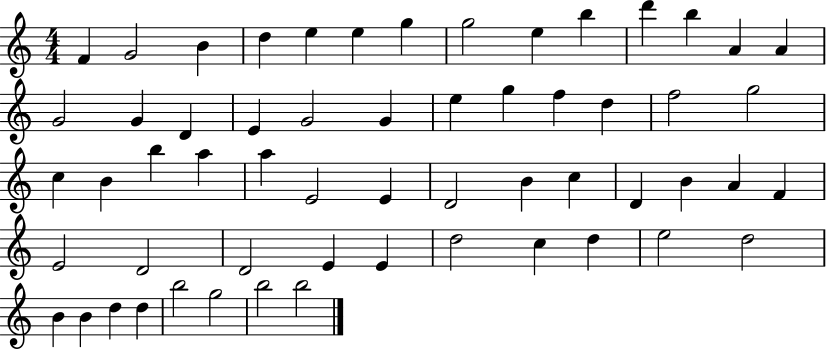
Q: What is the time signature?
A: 4/4